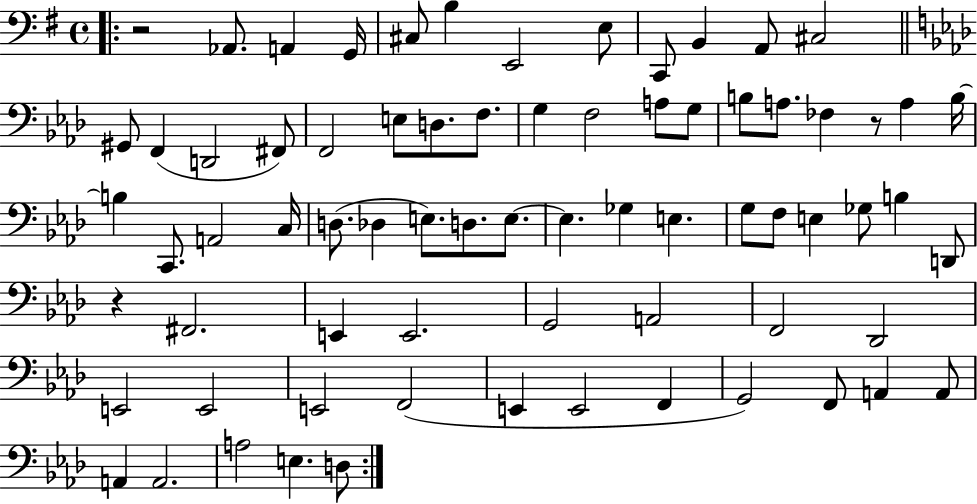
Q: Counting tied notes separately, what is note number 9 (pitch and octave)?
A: B2